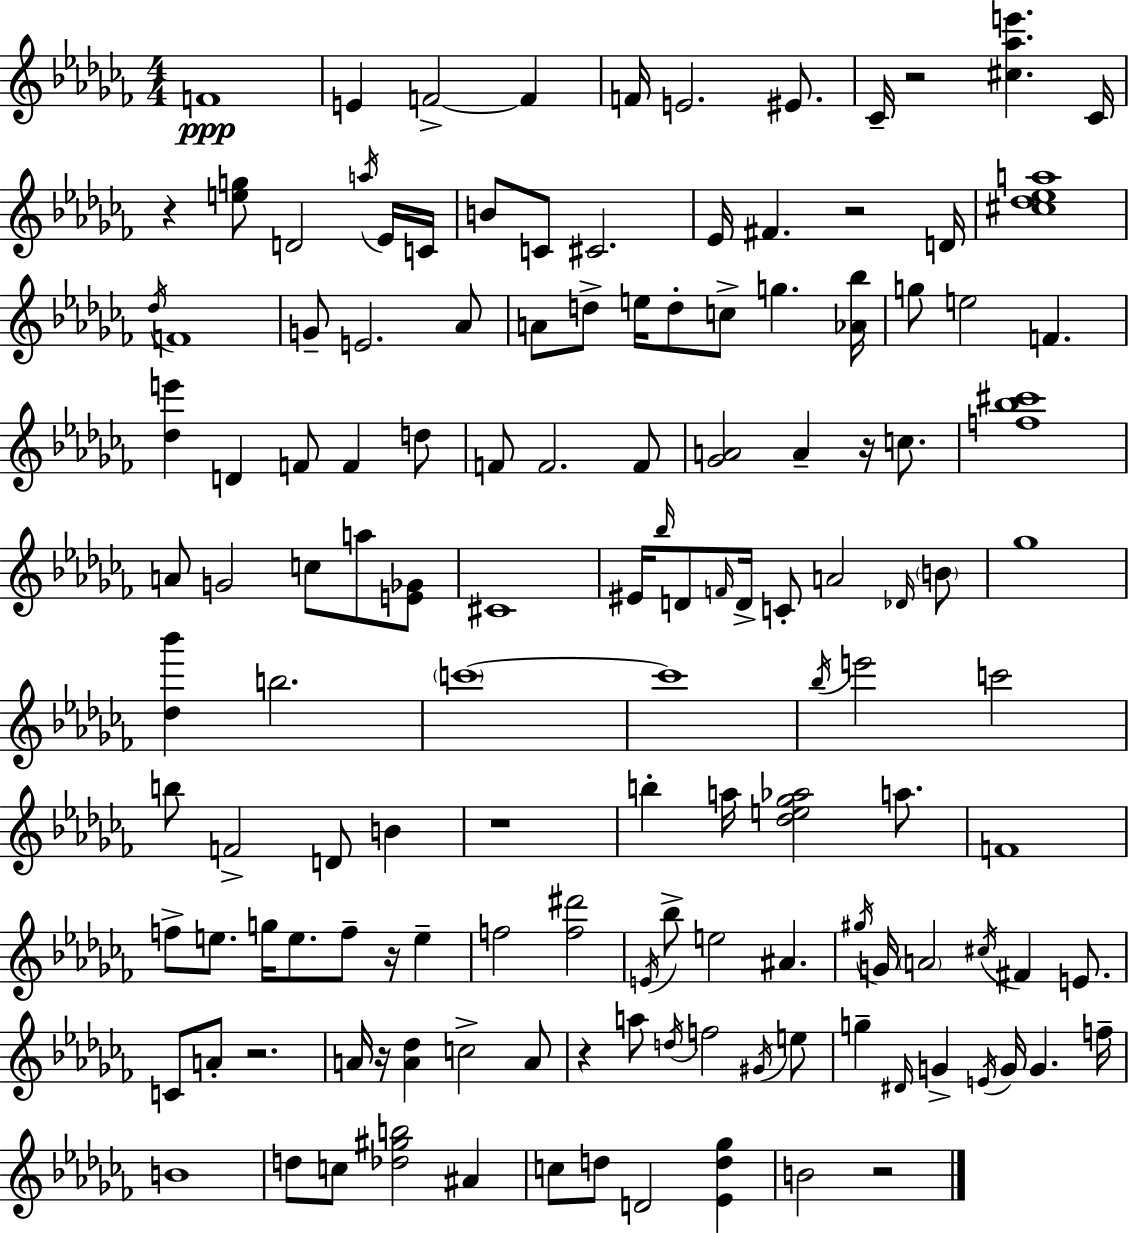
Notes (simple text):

F4/w E4/q F4/h F4/q F4/s E4/h. E#4/e. Cb4/s R/h [C#5,Ab5,E6]/q. Cb4/s R/q [E5,G5]/e D4/h {A5/s} Eb4/s C4/s B4/e C4/e C#4/h. Eb4/s F#4/q. R/h D4/s [C#5,Db5,Eb5,A5]/w {Db5/s} F4/w G4/e E4/h. Ab4/e A4/e D5/e E5/s D5/e C5/e G5/q. [Ab4,Bb5]/s G5/e E5/h F4/q. [Db5,E6]/q D4/q F4/e F4/q D5/e F4/e F4/h. F4/e [Gb4,A4]/h A4/q R/s C5/e. [F5,Bb5,C#6]/w A4/e G4/h C5/e A5/e [E4,Gb4]/e C#4/w E#4/s {Bb5/s} D4/e {F4/s} D4/s C4/e A4/h {Db4/s} B4/e Gb5/w [Db5,Bb6]/q B5/h. C6/w C6/w {Bb5/s} E6/h C6/h B5/e F4/h D4/e B4/q R/w B5/q A5/s [Db5,E5,Gb5,Ab5]/h A5/e. F4/w F5/e E5/e. G5/s E5/e. F5/e R/s E5/q F5/h [F5,D#6]/h {E4/s} Bb5/e E5/h A#4/q. {G#5/s} G4/s A4/h {C#5/s} F#4/q E4/e. C4/e A4/e R/h. A4/s R/s [A4,Db5]/q C5/h A4/e R/q A5/e {D5/s} F5/h {G#4/s} E5/e G5/q {D#4/s} G4/q {E4/s} G4/s G4/q. F5/s B4/w D5/e C5/e [Db5,G#5,B5]/h A#4/q C5/e D5/e D4/h [Eb4,D5,Gb5]/q B4/h R/h